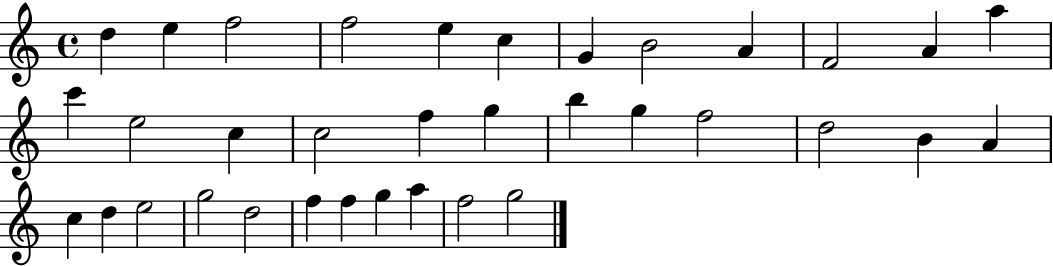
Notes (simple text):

D5/q E5/q F5/h F5/h E5/q C5/q G4/q B4/h A4/q F4/h A4/q A5/q C6/q E5/h C5/q C5/h F5/q G5/q B5/q G5/q F5/h D5/h B4/q A4/q C5/q D5/q E5/h G5/h D5/h F5/q F5/q G5/q A5/q F5/h G5/h